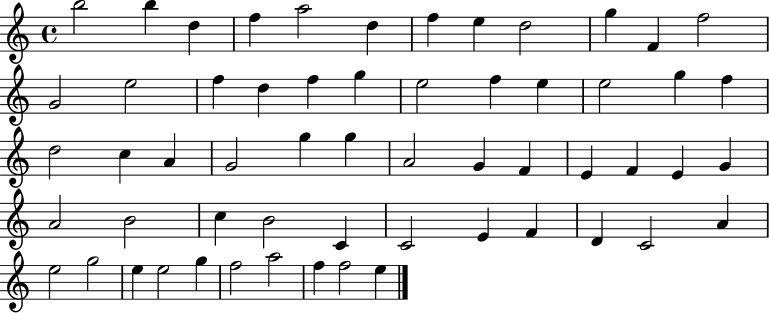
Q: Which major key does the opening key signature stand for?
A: C major